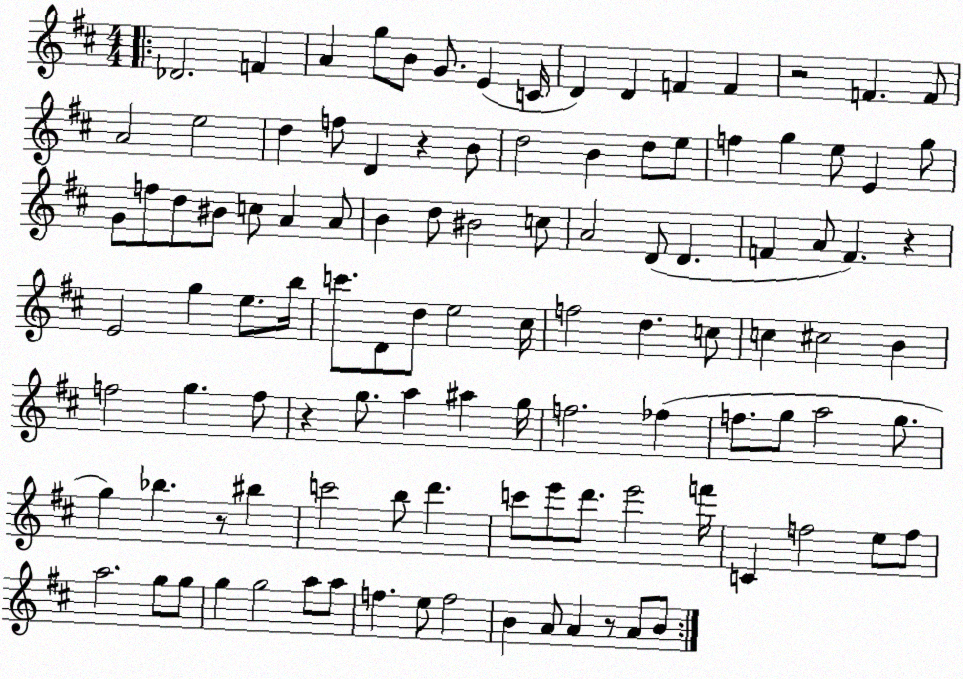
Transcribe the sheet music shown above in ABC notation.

X:1
T:
M:4/4
L:1/8
K:D
|: _D6 =F2 | A2 g B G3/2 (E2 =C/2 | D2) D2 =F2 =F2 | z4 =F3 =F |
A4 e4 | d2 =f D2 z2 B | d4 B2 d e | =f2 g2 e E2 g |
G =f d ^B =c A2 A | B2 d ^B4 =c | A4 (D D3 | =F2 A =F3) z2 |
E4 g2 e3/2 b/2 | =c'3/2 D d e4 ^c/2 | =f4 d3 =c | =c2 ^c4 B2 |
=f4 g3 =f | z2 g3/2 a2 ^a2 g/2 | =f6 (_f2 | =f3/2 g a4 g3/2 |
g2) _b3 z ^b2 | =c'4 b d'3 | =c' e' d'3/2 e'4 =f'/2 | =C2 =f4 e =f |
a6 g g | g2 g4 a a | =f3 e =f4 | B2 A A2 z A B :|